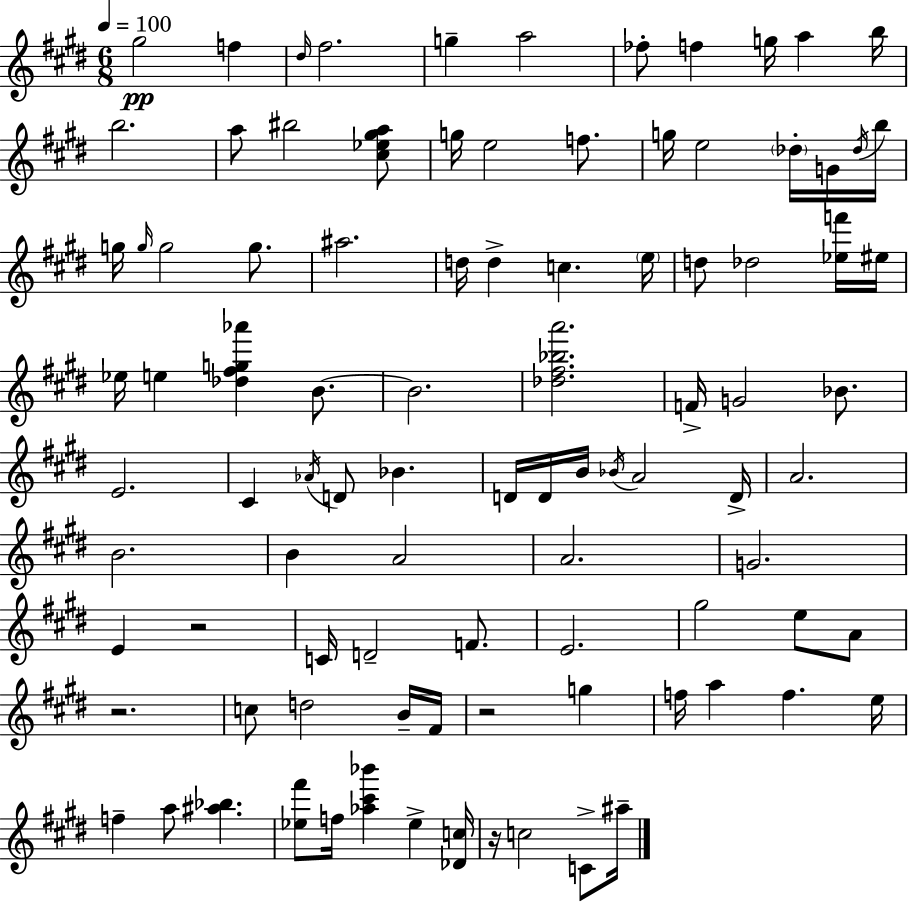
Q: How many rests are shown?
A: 4